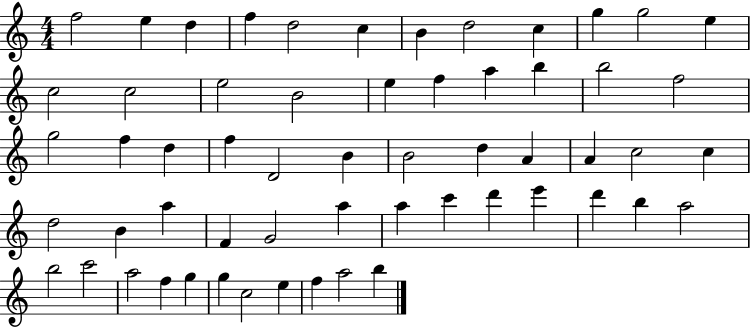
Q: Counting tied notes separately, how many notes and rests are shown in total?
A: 58